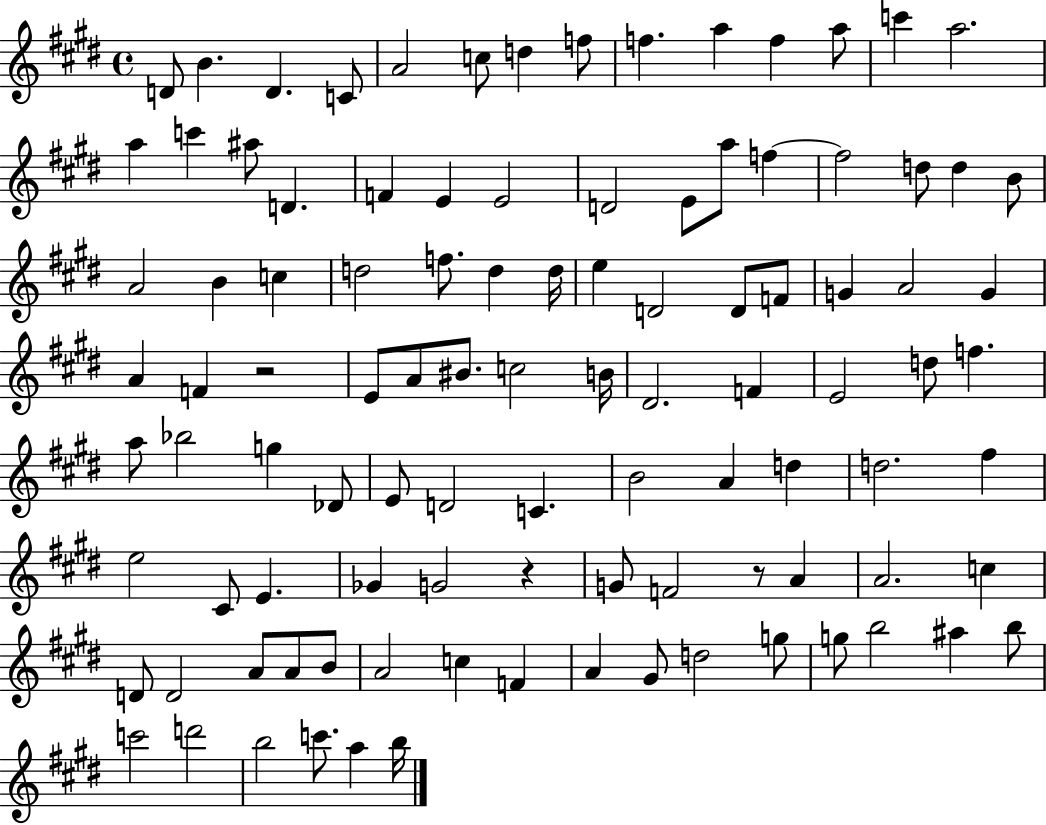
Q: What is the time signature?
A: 4/4